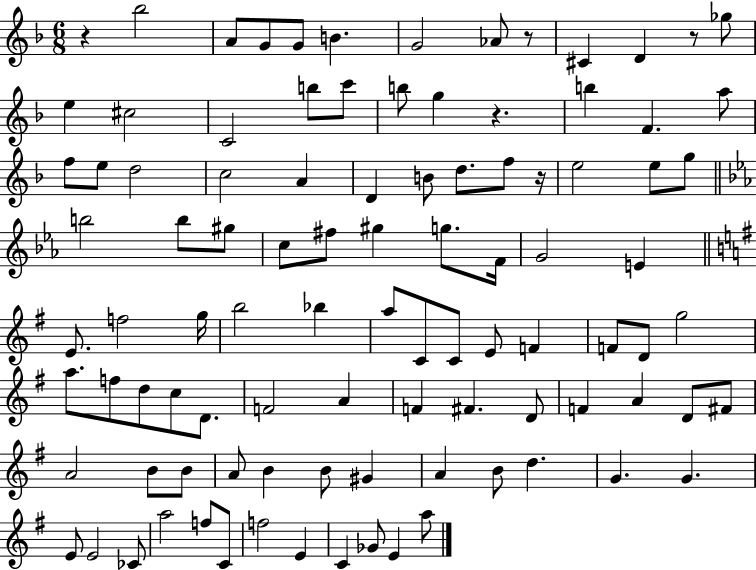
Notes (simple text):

R/q Bb5/h A4/e G4/e G4/e B4/q. G4/h Ab4/e R/e C#4/q D4/q R/e Gb5/e E5/q C#5/h C4/h B5/e C6/e B5/e G5/q R/q. B5/q F4/q. A5/e F5/e E5/e D5/h C5/h A4/q D4/q B4/e D5/e. F5/e R/s E5/h E5/e G5/e B5/h B5/e G#5/e C5/e F#5/e G#5/q G5/e. F4/s G4/h E4/q E4/e. F5/h G5/s B5/h Bb5/q A5/e C4/e C4/e E4/e F4/q F4/e D4/e G5/h A5/e. F5/e D5/e C5/e D4/e. F4/h A4/q F4/q F#4/q. D4/e F4/q A4/q D4/e F#4/e A4/h B4/e B4/e A4/e B4/q B4/e G#4/q A4/q B4/e D5/q. G4/q. G4/q. E4/e E4/h Cb4/e A5/h F5/e C4/e F5/h E4/q C4/q Gb4/e E4/q A5/e